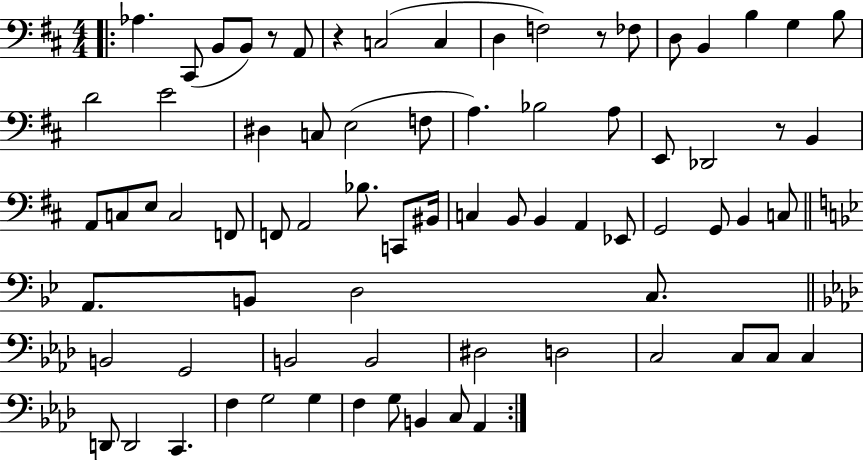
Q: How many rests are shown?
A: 4